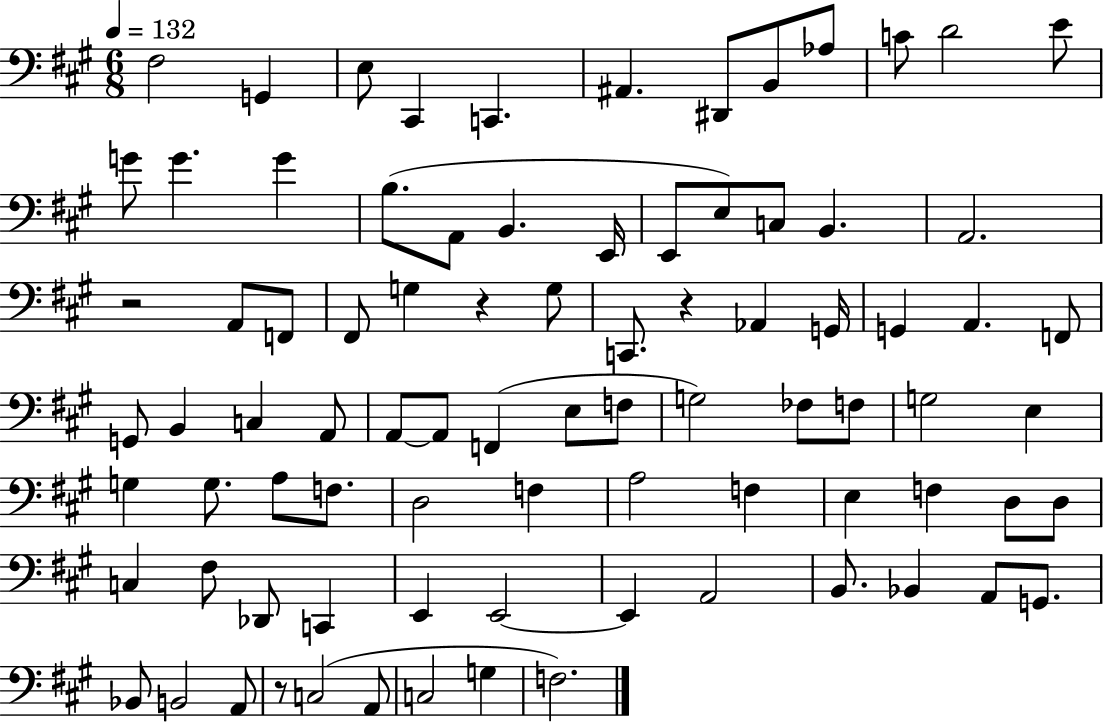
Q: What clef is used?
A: bass